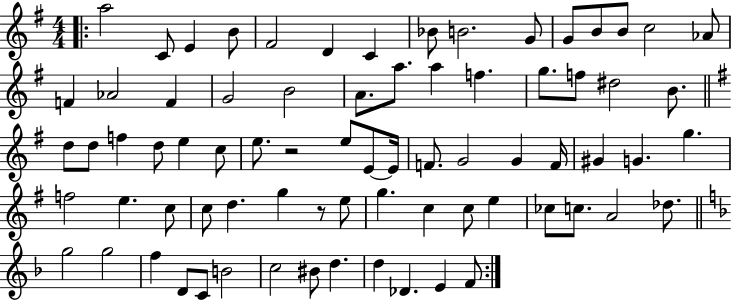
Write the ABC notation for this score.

X:1
T:
M:4/4
L:1/8
K:G
|: a4 C E2 B | F4 D2 C2 | _B =B6 G | G B B c4 _A |
=F2 _A4 =F2 | G4 B4 | A3/2 a3/2 a2 =f3 | g3/2 =f ^d4 B3/2 ||
K:G
d d =f2 d e2 c | e3/2 z4 e E- E/2 | =F3/2 G4 G2 =F/2 | ^G2 =G3 =g3 |
=f4 e3 c | c d3 g2 z e | g3 c2 c e2 | _c =c3/2 A4 _d3/2 ||
K:F
g4 g4 | f2 D C =B4 | c4 ^B d3 | d2 _D3 E2 F :|